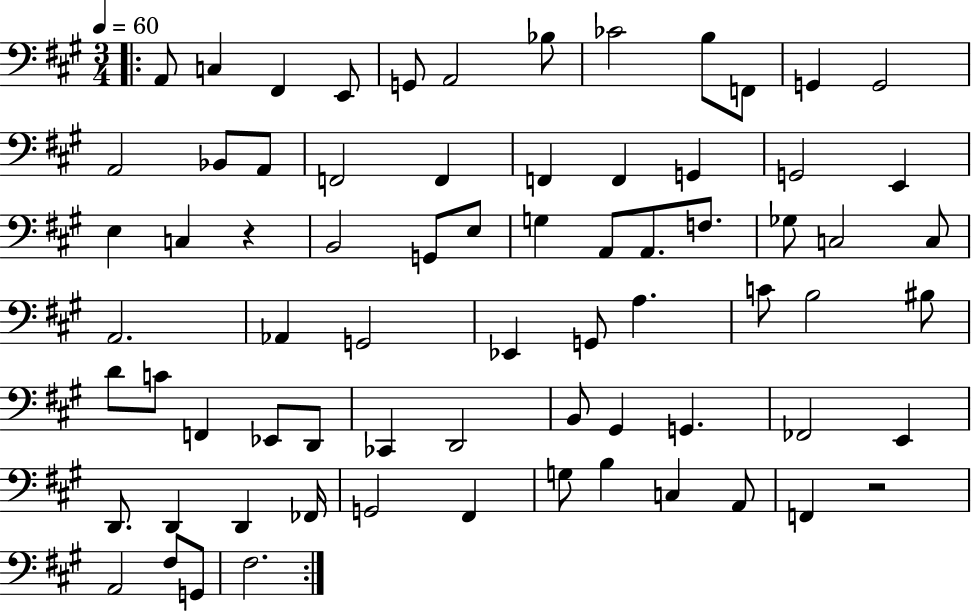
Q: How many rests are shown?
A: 2